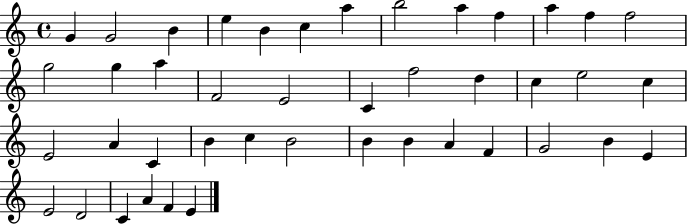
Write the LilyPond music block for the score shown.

{
  \clef treble
  \time 4/4
  \defaultTimeSignature
  \key c \major
  g'4 g'2 b'4 | e''4 b'4 c''4 a''4 | b''2 a''4 f''4 | a''4 f''4 f''2 | \break g''2 g''4 a''4 | f'2 e'2 | c'4 f''2 d''4 | c''4 e''2 c''4 | \break e'2 a'4 c'4 | b'4 c''4 b'2 | b'4 b'4 a'4 f'4 | g'2 b'4 e'4 | \break e'2 d'2 | c'4 a'4 f'4 e'4 | \bar "|."
}